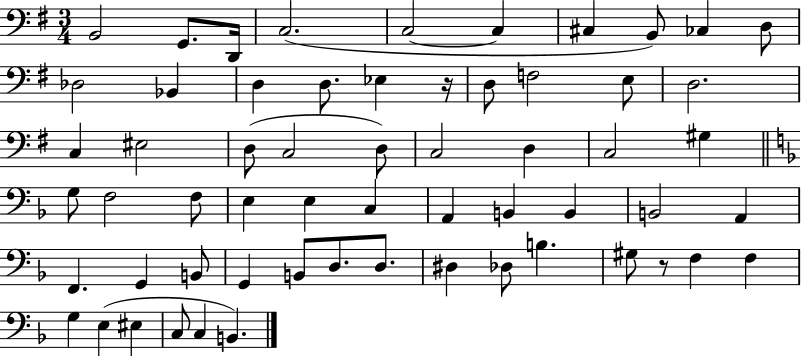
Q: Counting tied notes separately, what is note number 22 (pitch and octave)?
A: D3